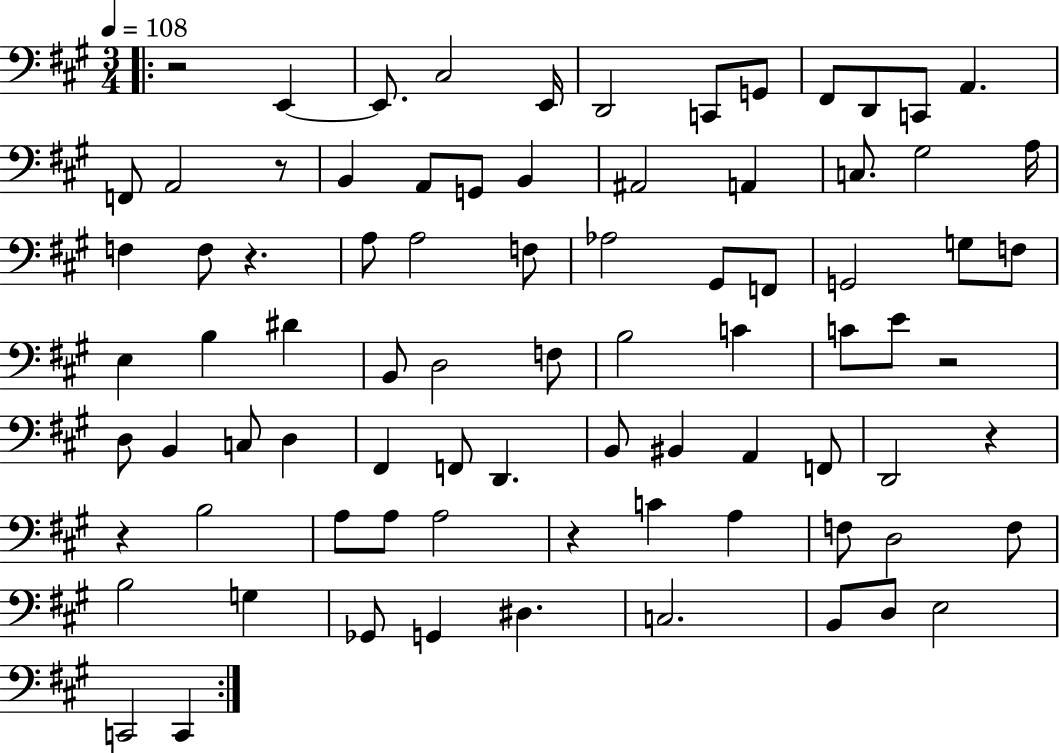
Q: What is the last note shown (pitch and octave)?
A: C2